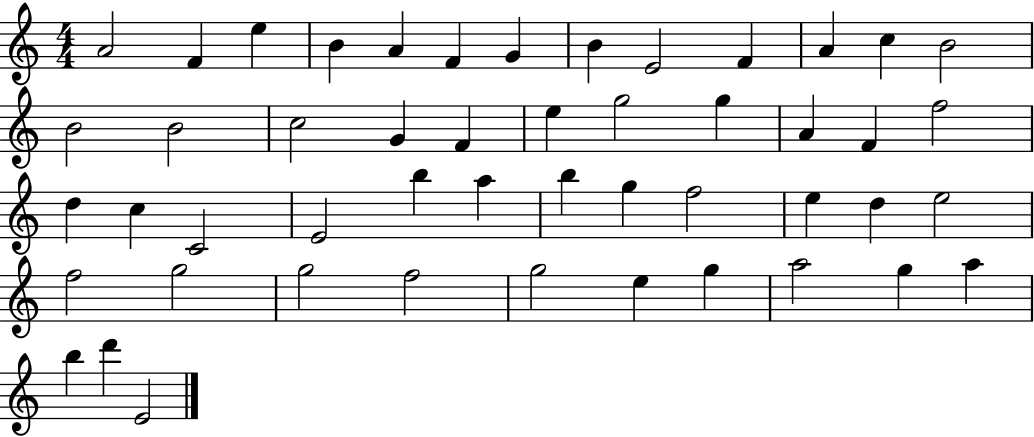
{
  \clef treble
  \numericTimeSignature
  \time 4/4
  \key c \major
  a'2 f'4 e''4 | b'4 a'4 f'4 g'4 | b'4 e'2 f'4 | a'4 c''4 b'2 | \break b'2 b'2 | c''2 g'4 f'4 | e''4 g''2 g''4 | a'4 f'4 f''2 | \break d''4 c''4 c'2 | e'2 b''4 a''4 | b''4 g''4 f''2 | e''4 d''4 e''2 | \break f''2 g''2 | g''2 f''2 | g''2 e''4 g''4 | a''2 g''4 a''4 | \break b''4 d'''4 e'2 | \bar "|."
}